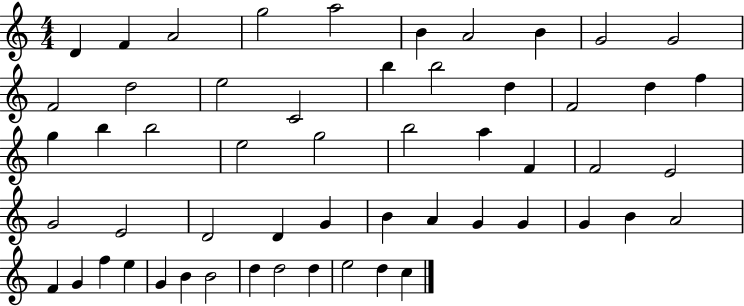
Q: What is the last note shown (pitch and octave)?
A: C5